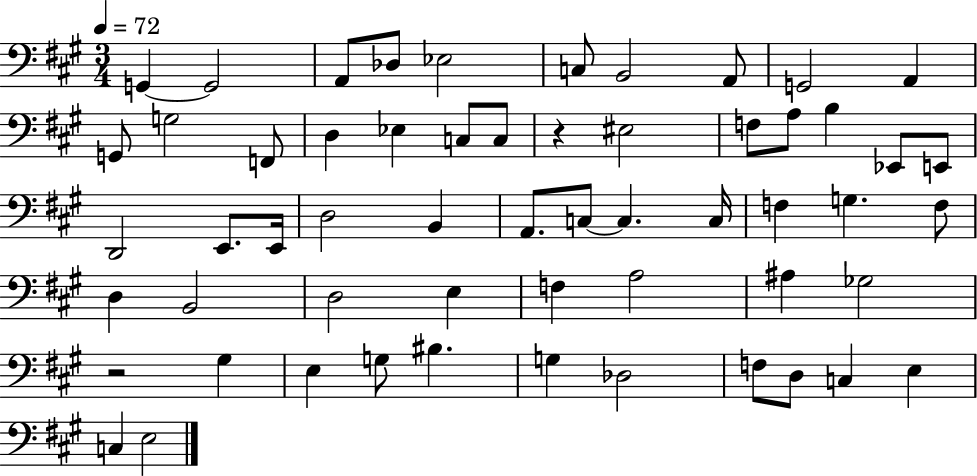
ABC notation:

X:1
T:
M:3/4
L:1/8
Q:1/4=72
K:A clef=bass
=G,,2- =G,,4 | A,, _D, _E,4 | =C, B,,4 A,, | =G,,4 A,,2 |
=G,, =G,4 =F,, | D,2 _E,2 =C, =C, | z2 ^E,4 | =F, A, B,2 _E,, =E,, |
D,,4 E,,3/2 E,,/2 | D,4 B,,2 | A,,3/2 =C,- =C,3 =C,/2 | =F,2 =G,3 =F, |
D,2 B,,4 | D,4 E,2 | =F,2 A,4 | ^A,2 _G,4 |
z4 G,2 | E,2 =G, ^B,3 | =G,2 _D,4 | =F, D, =C,2 E,2 |
=C,2 E,4 |]